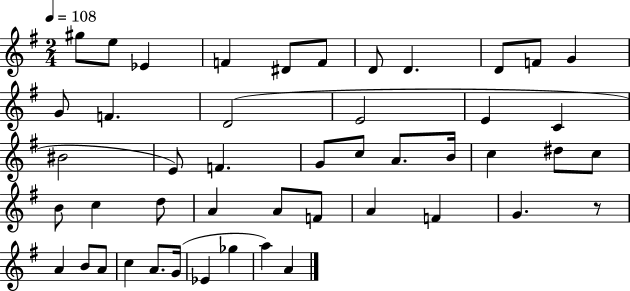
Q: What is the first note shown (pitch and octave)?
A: G#5